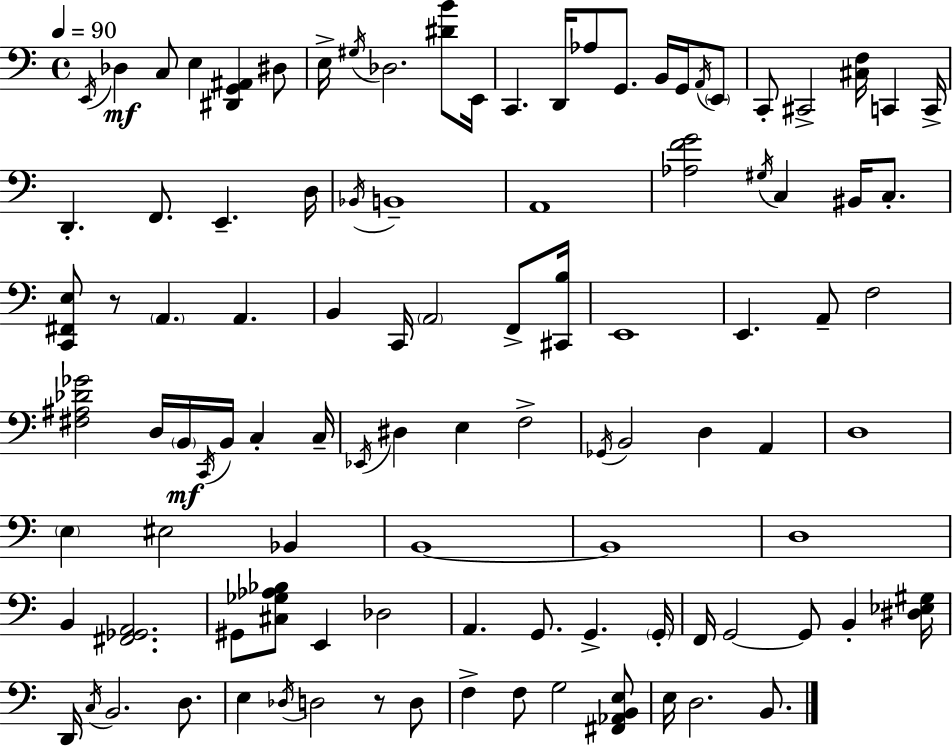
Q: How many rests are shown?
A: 2